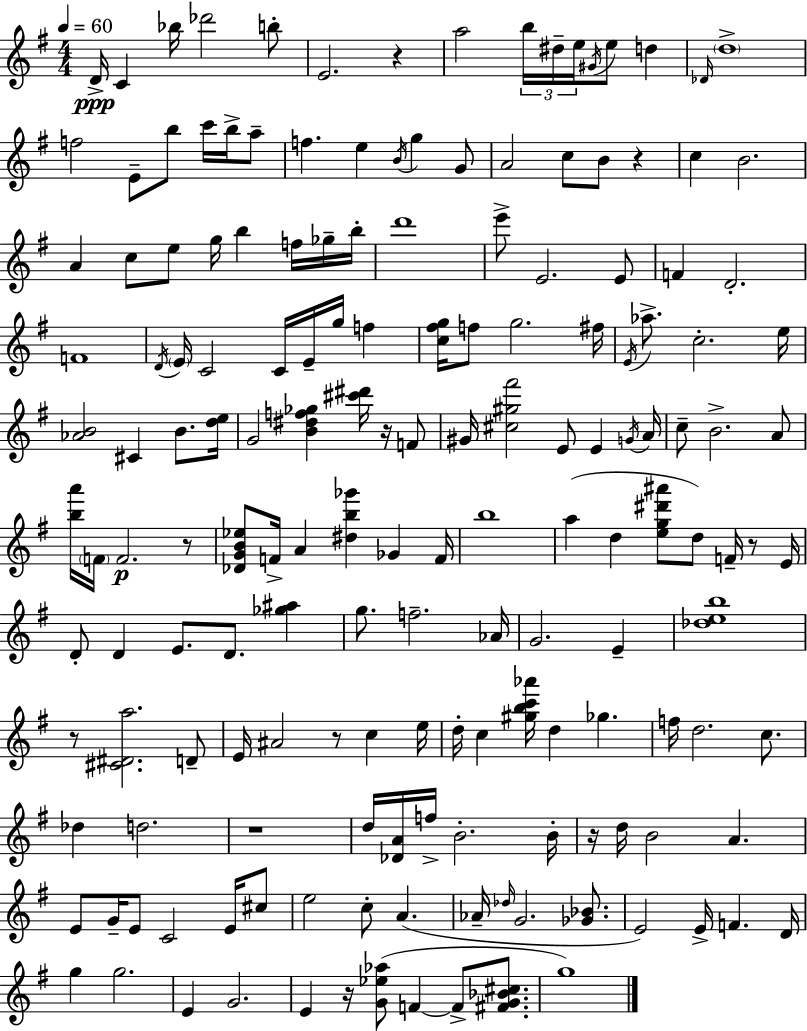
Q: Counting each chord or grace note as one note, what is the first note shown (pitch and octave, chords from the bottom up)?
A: D4